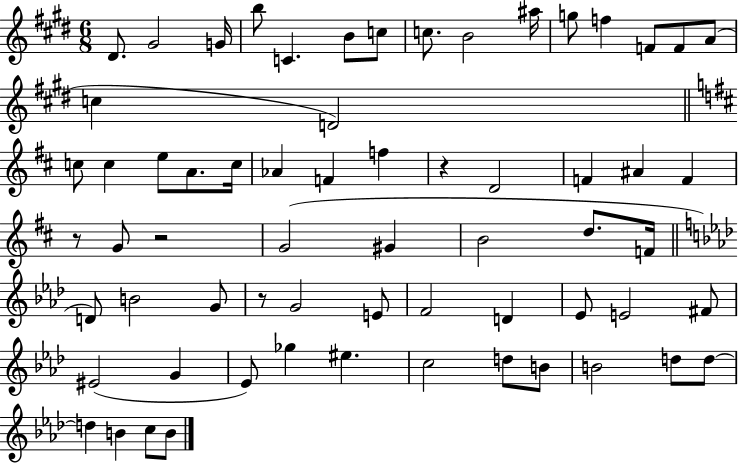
{
  \clef treble
  \numericTimeSignature
  \time 6/8
  \key e \major
  dis'8. gis'2 g'16 | b''8 c'4. b'8 c''8 | c''8. b'2 ais''16 | g''8 f''4 f'8 f'8 a'8( | \break c''4 d'2) | \bar "||" \break \key d \major c''8 c''4 e''8 a'8. c''16 | aes'4 f'4 f''4 | r4 d'2 | f'4 ais'4 f'4 | \break r8 g'8 r2 | g'2( gis'4 | b'2 d''8. f'16 | \bar "||" \break \key aes \major d'8) b'2 g'8 | r8 g'2 e'8 | f'2 d'4 | ees'8 e'2 fis'8 | \break eis'2( g'4 | ees'8) ges''4 eis''4. | c''2 d''8 b'8 | b'2 d''8 d''8~ | \break d''4 b'4 c''8 b'8 | \bar "|."
}